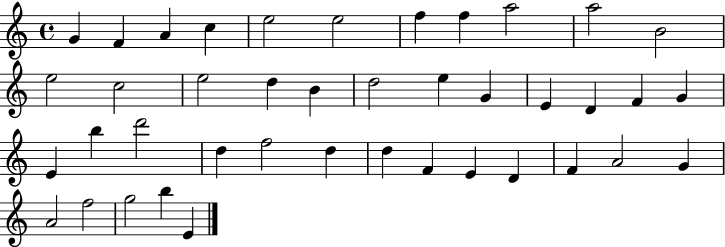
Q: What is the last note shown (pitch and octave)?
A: E4